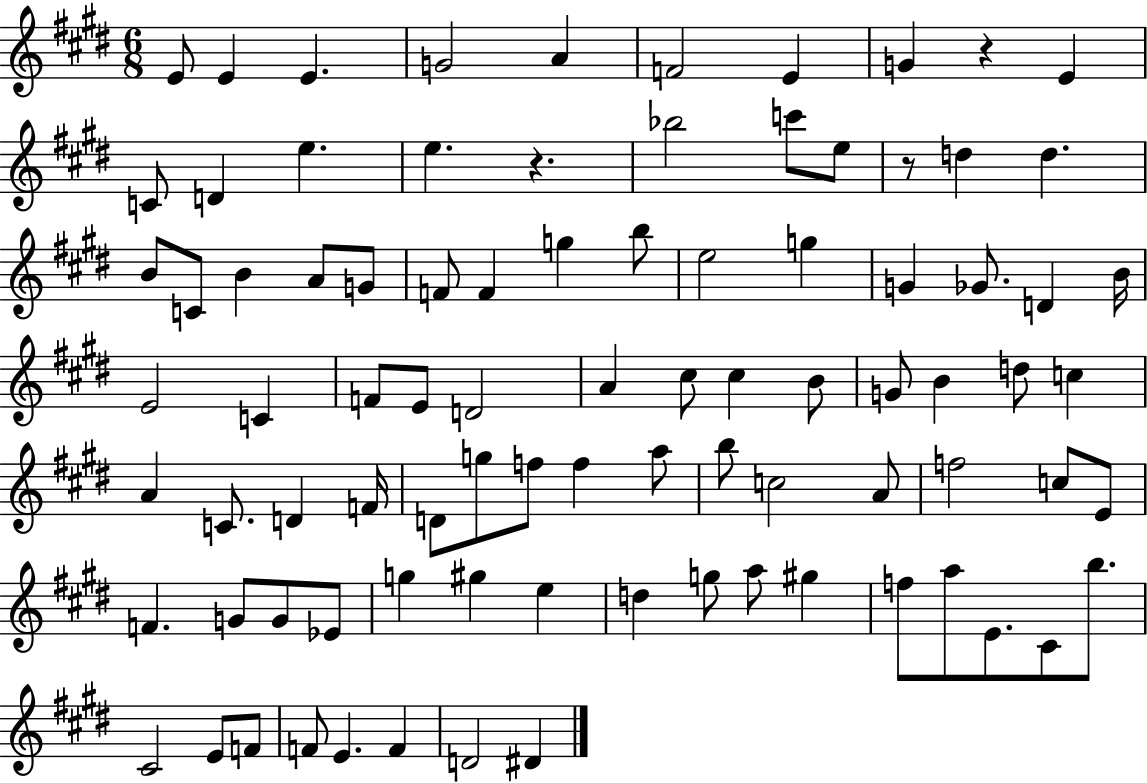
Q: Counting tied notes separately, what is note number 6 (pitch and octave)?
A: F4